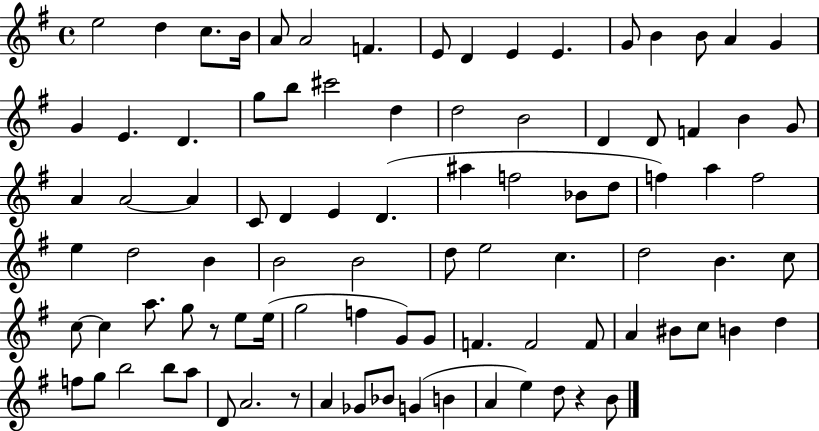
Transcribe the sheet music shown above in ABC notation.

X:1
T:
M:C
L:1/8
K:G
e4 d2 c3/2 B/2 | A A4 =F3 | E D2 E2 E3 | G B2 B A2 G2 |
G2 E3 D3 | g b ^c'4 d2 | d4 B4 | D2 D =F2 B2 G |
A2 A4- A2 | C D2 E2 (D3 | ^a2 =f4 _B d | =f2) a2 =f4 |
e2 d4 B2 | B4 B4 | d e4 c3 | d4 B3 c |
c- c2 a3/2 g z e (e/2 | g4 =f2 G) G | =F3 =F4 =F | A2 ^B c =B2 d2 |
=f g b4 b a | D A6 z | A2 _G _B (=G2 =B2 | A2 e2) d z2 B |]